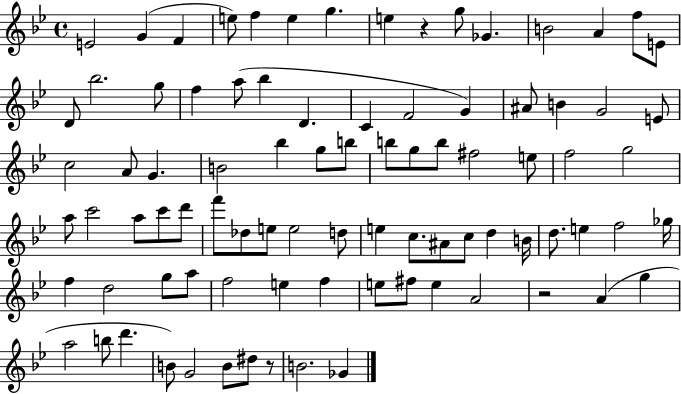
E4/h G4/q F4/q E5/e F5/q E5/q G5/q. E5/q R/q G5/e Gb4/q. B4/h A4/q F5/e E4/e D4/e Bb5/h. G5/e F5/q A5/e Bb5/q D4/q. C4/q F4/h G4/q A#4/e B4/q G4/h E4/e C5/h A4/e G4/q. B4/h Bb5/q G5/e B5/e B5/e G5/e B5/e F#5/h E5/e F5/h G5/h A5/e C6/h A5/e C6/e D6/e F6/e Db5/e E5/e E5/h D5/e E5/q C5/e. A#4/e C5/e D5/q B4/s D5/e. E5/q F5/h Gb5/s F5/q D5/h G5/e A5/e F5/h E5/q F5/q E5/e F#5/e E5/q A4/h R/h A4/q G5/q A5/h B5/e D6/q. B4/e G4/h B4/e D#5/e R/e B4/h. Gb4/q